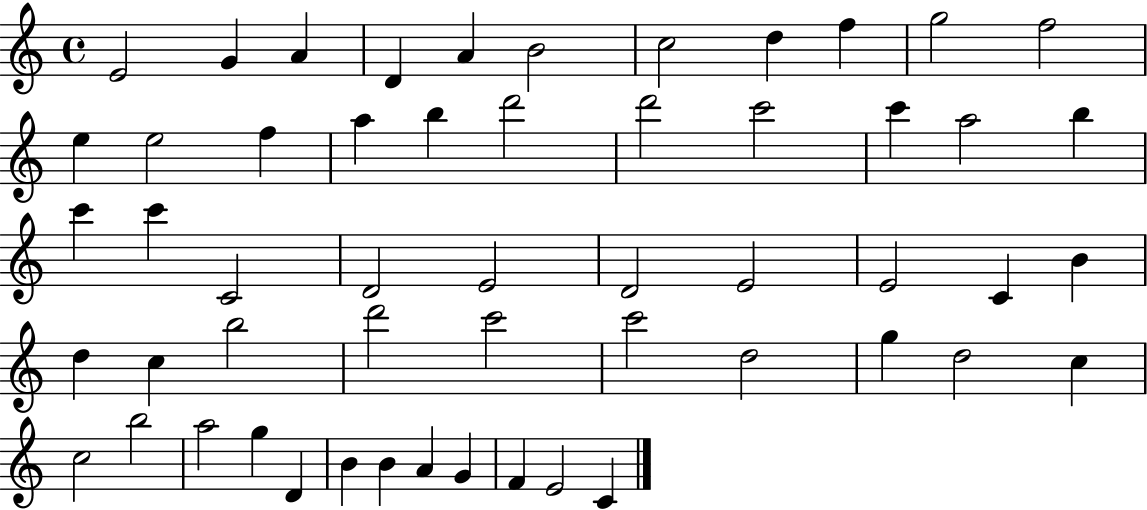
{
  \clef treble
  \time 4/4
  \defaultTimeSignature
  \key c \major
  e'2 g'4 a'4 | d'4 a'4 b'2 | c''2 d''4 f''4 | g''2 f''2 | \break e''4 e''2 f''4 | a''4 b''4 d'''2 | d'''2 c'''2 | c'''4 a''2 b''4 | \break c'''4 c'''4 c'2 | d'2 e'2 | d'2 e'2 | e'2 c'4 b'4 | \break d''4 c''4 b''2 | d'''2 c'''2 | c'''2 d''2 | g''4 d''2 c''4 | \break c''2 b''2 | a''2 g''4 d'4 | b'4 b'4 a'4 g'4 | f'4 e'2 c'4 | \break \bar "|."
}